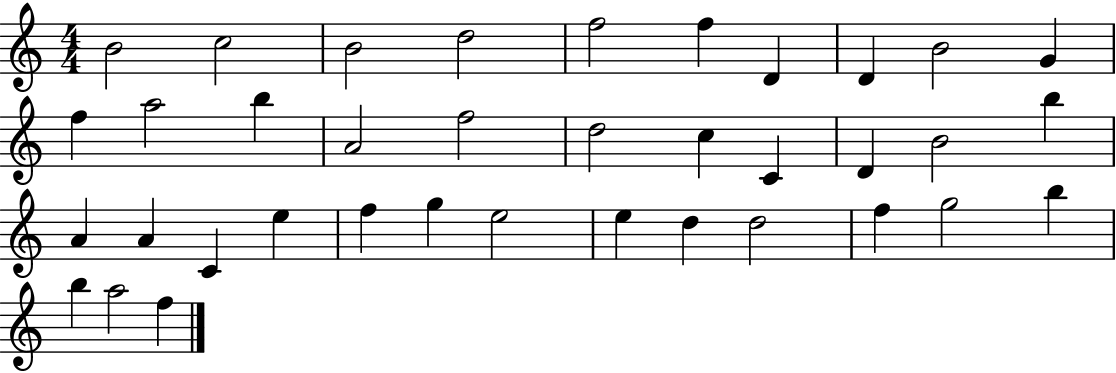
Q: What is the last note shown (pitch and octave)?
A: F5